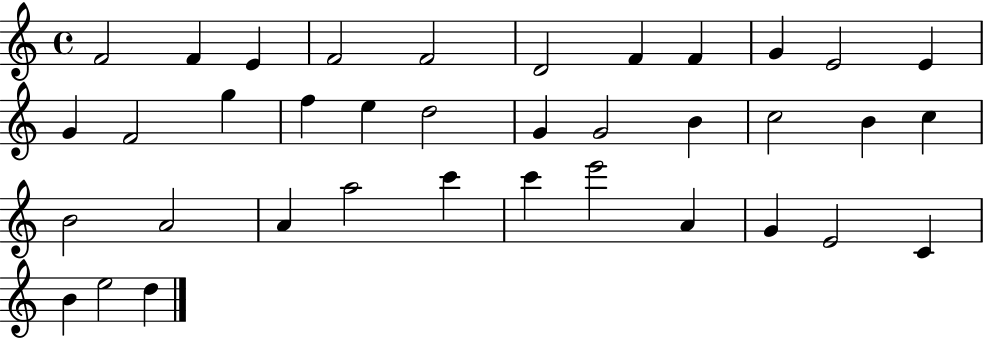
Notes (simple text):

F4/h F4/q E4/q F4/h F4/h D4/h F4/q F4/q G4/q E4/h E4/q G4/q F4/h G5/q F5/q E5/q D5/h G4/q G4/h B4/q C5/h B4/q C5/q B4/h A4/h A4/q A5/h C6/q C6/q E6/h A4/q G4/q E4/h C4/q B4/q E5/h D5/q